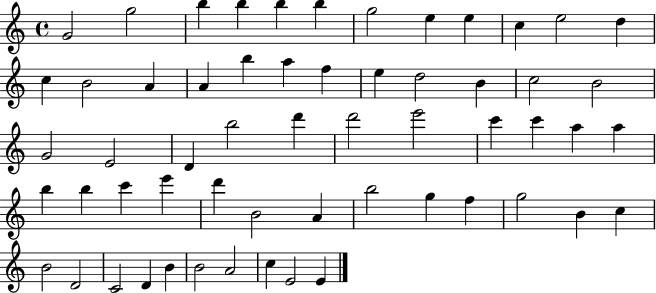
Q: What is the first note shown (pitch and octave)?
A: G4